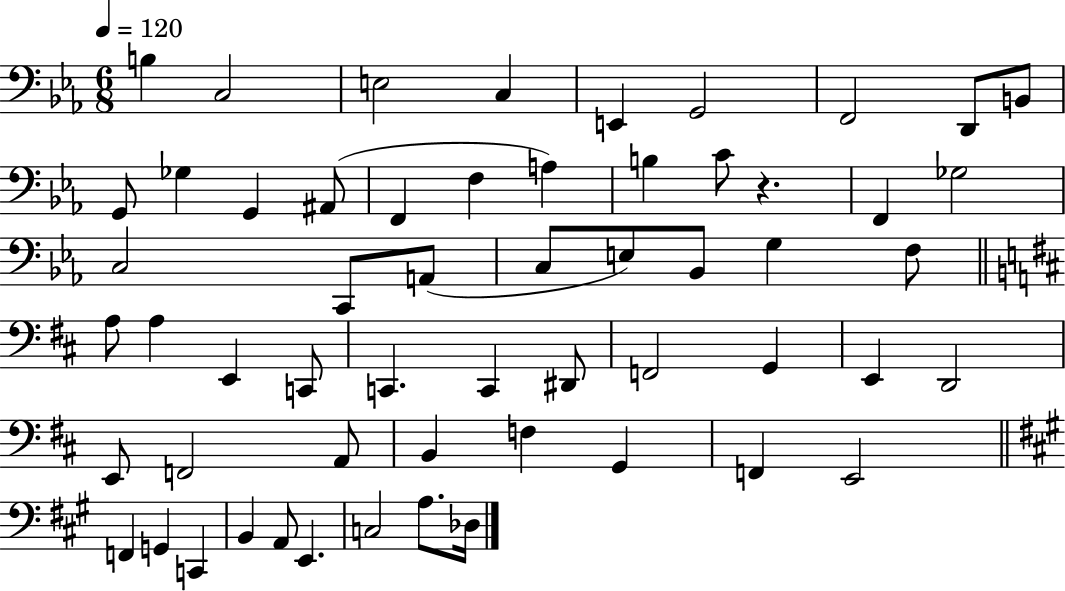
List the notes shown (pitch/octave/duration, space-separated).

B3/q C3/h E3/h C3/q E2/q G2/h F2/h D2/e B2/e G2/e Gb3/q G2/q A#2/e F2/q F3/q A3/q B3/q C4/e R/q. F2/q Gb3/h C3/h C2/e A2/e C3/e E3/e Bb2/e G3/q F3/e A3/e A3/q E2/q C2/e C2/q. C2/q D#2/e F2/h G2/q E2/q D2/h E2/e F2/h A2/e B2/q F3/q G2/q F2/q E2/h F2/q G2/q C2/q B2/q A2/e E2/q. C3/h A3/e. Db3/s